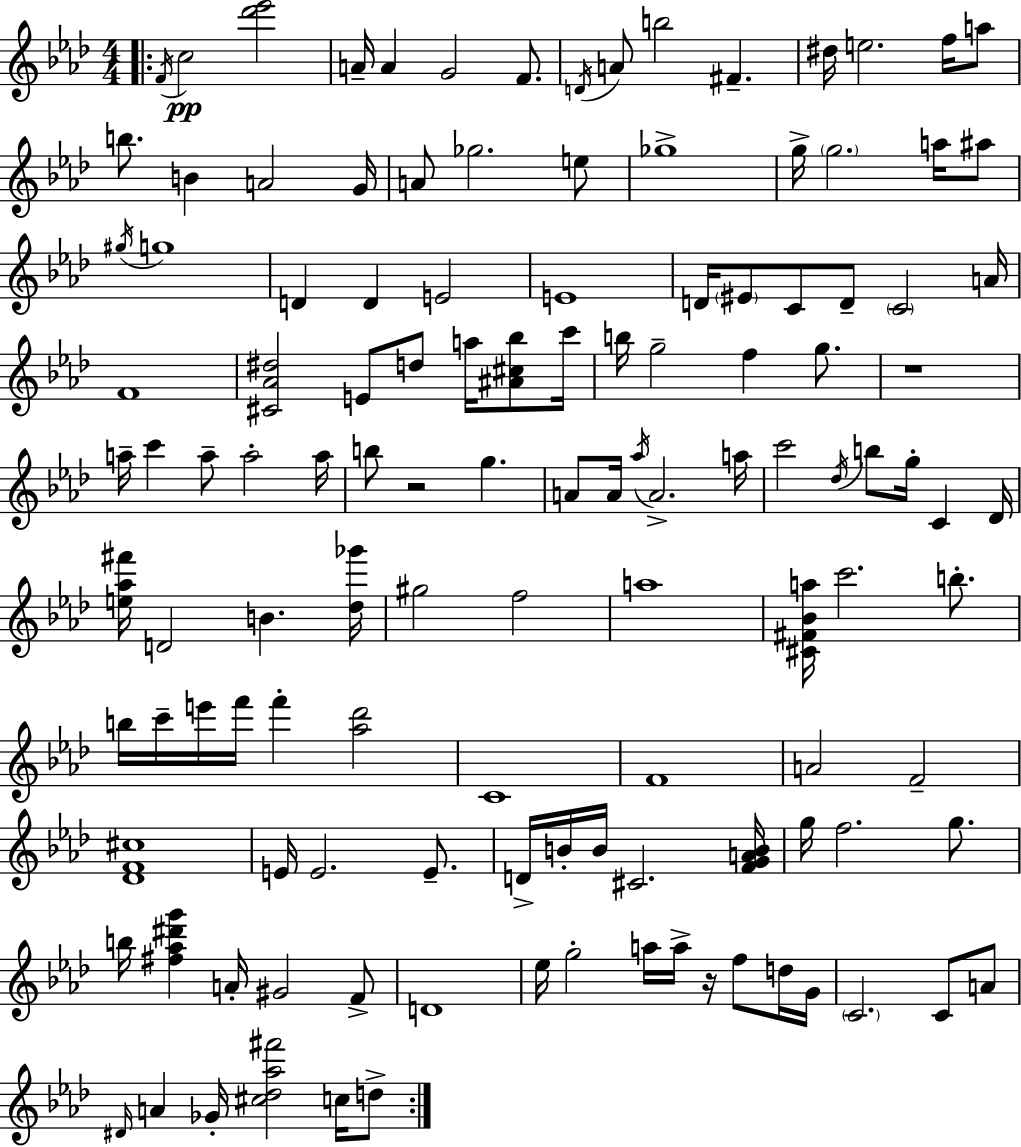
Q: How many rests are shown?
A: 3